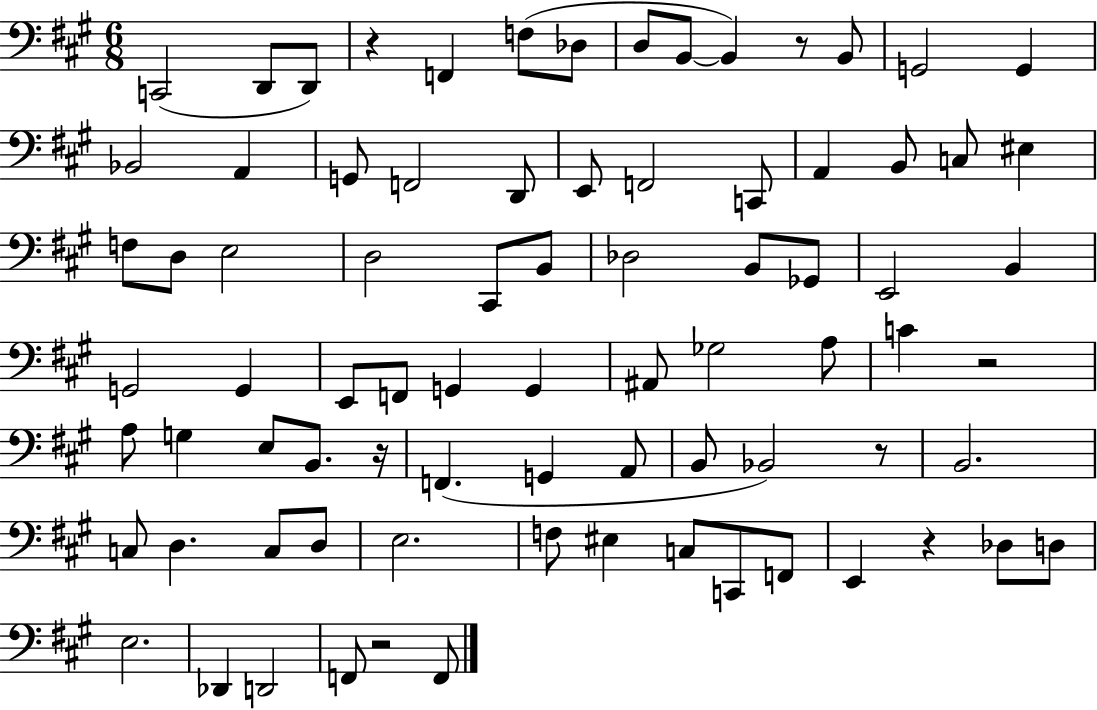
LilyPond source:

{
  \clef bass
  \numericTimeSignature
  \time 6/8
  \key a \major
  c,2( d,8 d,8) | r4 f,4 f8( des8 | d8 b,8~ b,4) r8 b,8 | g,2 g,4 | \break bes,2 a,4 | g,8 f,2 d,8 | e,8 f,2 c,8 | a,4 b,8 c8 eis4 | \break f8 d8 e2 | d2 cis,8 b,8 | des2 b,8 ges,8 | e,2 b,4 | \break g,2 g,4 | e,8 f,8 g,4 g,4 | ais,8 ges2 a8 | c'4 r2 | \break a8 g4 e8 b,8. r16 | f,4.( g,4 a,8 | b,8 bes,2) r8 | b,2. | \break c8 d4. c8 d8 | e2. | f8 eis4 c8 c,8 f,8 | e,4 r4 des8 d8 | \break e2. | des,4 d,2 | f,8 r2 f,8 | \bar "|."
}